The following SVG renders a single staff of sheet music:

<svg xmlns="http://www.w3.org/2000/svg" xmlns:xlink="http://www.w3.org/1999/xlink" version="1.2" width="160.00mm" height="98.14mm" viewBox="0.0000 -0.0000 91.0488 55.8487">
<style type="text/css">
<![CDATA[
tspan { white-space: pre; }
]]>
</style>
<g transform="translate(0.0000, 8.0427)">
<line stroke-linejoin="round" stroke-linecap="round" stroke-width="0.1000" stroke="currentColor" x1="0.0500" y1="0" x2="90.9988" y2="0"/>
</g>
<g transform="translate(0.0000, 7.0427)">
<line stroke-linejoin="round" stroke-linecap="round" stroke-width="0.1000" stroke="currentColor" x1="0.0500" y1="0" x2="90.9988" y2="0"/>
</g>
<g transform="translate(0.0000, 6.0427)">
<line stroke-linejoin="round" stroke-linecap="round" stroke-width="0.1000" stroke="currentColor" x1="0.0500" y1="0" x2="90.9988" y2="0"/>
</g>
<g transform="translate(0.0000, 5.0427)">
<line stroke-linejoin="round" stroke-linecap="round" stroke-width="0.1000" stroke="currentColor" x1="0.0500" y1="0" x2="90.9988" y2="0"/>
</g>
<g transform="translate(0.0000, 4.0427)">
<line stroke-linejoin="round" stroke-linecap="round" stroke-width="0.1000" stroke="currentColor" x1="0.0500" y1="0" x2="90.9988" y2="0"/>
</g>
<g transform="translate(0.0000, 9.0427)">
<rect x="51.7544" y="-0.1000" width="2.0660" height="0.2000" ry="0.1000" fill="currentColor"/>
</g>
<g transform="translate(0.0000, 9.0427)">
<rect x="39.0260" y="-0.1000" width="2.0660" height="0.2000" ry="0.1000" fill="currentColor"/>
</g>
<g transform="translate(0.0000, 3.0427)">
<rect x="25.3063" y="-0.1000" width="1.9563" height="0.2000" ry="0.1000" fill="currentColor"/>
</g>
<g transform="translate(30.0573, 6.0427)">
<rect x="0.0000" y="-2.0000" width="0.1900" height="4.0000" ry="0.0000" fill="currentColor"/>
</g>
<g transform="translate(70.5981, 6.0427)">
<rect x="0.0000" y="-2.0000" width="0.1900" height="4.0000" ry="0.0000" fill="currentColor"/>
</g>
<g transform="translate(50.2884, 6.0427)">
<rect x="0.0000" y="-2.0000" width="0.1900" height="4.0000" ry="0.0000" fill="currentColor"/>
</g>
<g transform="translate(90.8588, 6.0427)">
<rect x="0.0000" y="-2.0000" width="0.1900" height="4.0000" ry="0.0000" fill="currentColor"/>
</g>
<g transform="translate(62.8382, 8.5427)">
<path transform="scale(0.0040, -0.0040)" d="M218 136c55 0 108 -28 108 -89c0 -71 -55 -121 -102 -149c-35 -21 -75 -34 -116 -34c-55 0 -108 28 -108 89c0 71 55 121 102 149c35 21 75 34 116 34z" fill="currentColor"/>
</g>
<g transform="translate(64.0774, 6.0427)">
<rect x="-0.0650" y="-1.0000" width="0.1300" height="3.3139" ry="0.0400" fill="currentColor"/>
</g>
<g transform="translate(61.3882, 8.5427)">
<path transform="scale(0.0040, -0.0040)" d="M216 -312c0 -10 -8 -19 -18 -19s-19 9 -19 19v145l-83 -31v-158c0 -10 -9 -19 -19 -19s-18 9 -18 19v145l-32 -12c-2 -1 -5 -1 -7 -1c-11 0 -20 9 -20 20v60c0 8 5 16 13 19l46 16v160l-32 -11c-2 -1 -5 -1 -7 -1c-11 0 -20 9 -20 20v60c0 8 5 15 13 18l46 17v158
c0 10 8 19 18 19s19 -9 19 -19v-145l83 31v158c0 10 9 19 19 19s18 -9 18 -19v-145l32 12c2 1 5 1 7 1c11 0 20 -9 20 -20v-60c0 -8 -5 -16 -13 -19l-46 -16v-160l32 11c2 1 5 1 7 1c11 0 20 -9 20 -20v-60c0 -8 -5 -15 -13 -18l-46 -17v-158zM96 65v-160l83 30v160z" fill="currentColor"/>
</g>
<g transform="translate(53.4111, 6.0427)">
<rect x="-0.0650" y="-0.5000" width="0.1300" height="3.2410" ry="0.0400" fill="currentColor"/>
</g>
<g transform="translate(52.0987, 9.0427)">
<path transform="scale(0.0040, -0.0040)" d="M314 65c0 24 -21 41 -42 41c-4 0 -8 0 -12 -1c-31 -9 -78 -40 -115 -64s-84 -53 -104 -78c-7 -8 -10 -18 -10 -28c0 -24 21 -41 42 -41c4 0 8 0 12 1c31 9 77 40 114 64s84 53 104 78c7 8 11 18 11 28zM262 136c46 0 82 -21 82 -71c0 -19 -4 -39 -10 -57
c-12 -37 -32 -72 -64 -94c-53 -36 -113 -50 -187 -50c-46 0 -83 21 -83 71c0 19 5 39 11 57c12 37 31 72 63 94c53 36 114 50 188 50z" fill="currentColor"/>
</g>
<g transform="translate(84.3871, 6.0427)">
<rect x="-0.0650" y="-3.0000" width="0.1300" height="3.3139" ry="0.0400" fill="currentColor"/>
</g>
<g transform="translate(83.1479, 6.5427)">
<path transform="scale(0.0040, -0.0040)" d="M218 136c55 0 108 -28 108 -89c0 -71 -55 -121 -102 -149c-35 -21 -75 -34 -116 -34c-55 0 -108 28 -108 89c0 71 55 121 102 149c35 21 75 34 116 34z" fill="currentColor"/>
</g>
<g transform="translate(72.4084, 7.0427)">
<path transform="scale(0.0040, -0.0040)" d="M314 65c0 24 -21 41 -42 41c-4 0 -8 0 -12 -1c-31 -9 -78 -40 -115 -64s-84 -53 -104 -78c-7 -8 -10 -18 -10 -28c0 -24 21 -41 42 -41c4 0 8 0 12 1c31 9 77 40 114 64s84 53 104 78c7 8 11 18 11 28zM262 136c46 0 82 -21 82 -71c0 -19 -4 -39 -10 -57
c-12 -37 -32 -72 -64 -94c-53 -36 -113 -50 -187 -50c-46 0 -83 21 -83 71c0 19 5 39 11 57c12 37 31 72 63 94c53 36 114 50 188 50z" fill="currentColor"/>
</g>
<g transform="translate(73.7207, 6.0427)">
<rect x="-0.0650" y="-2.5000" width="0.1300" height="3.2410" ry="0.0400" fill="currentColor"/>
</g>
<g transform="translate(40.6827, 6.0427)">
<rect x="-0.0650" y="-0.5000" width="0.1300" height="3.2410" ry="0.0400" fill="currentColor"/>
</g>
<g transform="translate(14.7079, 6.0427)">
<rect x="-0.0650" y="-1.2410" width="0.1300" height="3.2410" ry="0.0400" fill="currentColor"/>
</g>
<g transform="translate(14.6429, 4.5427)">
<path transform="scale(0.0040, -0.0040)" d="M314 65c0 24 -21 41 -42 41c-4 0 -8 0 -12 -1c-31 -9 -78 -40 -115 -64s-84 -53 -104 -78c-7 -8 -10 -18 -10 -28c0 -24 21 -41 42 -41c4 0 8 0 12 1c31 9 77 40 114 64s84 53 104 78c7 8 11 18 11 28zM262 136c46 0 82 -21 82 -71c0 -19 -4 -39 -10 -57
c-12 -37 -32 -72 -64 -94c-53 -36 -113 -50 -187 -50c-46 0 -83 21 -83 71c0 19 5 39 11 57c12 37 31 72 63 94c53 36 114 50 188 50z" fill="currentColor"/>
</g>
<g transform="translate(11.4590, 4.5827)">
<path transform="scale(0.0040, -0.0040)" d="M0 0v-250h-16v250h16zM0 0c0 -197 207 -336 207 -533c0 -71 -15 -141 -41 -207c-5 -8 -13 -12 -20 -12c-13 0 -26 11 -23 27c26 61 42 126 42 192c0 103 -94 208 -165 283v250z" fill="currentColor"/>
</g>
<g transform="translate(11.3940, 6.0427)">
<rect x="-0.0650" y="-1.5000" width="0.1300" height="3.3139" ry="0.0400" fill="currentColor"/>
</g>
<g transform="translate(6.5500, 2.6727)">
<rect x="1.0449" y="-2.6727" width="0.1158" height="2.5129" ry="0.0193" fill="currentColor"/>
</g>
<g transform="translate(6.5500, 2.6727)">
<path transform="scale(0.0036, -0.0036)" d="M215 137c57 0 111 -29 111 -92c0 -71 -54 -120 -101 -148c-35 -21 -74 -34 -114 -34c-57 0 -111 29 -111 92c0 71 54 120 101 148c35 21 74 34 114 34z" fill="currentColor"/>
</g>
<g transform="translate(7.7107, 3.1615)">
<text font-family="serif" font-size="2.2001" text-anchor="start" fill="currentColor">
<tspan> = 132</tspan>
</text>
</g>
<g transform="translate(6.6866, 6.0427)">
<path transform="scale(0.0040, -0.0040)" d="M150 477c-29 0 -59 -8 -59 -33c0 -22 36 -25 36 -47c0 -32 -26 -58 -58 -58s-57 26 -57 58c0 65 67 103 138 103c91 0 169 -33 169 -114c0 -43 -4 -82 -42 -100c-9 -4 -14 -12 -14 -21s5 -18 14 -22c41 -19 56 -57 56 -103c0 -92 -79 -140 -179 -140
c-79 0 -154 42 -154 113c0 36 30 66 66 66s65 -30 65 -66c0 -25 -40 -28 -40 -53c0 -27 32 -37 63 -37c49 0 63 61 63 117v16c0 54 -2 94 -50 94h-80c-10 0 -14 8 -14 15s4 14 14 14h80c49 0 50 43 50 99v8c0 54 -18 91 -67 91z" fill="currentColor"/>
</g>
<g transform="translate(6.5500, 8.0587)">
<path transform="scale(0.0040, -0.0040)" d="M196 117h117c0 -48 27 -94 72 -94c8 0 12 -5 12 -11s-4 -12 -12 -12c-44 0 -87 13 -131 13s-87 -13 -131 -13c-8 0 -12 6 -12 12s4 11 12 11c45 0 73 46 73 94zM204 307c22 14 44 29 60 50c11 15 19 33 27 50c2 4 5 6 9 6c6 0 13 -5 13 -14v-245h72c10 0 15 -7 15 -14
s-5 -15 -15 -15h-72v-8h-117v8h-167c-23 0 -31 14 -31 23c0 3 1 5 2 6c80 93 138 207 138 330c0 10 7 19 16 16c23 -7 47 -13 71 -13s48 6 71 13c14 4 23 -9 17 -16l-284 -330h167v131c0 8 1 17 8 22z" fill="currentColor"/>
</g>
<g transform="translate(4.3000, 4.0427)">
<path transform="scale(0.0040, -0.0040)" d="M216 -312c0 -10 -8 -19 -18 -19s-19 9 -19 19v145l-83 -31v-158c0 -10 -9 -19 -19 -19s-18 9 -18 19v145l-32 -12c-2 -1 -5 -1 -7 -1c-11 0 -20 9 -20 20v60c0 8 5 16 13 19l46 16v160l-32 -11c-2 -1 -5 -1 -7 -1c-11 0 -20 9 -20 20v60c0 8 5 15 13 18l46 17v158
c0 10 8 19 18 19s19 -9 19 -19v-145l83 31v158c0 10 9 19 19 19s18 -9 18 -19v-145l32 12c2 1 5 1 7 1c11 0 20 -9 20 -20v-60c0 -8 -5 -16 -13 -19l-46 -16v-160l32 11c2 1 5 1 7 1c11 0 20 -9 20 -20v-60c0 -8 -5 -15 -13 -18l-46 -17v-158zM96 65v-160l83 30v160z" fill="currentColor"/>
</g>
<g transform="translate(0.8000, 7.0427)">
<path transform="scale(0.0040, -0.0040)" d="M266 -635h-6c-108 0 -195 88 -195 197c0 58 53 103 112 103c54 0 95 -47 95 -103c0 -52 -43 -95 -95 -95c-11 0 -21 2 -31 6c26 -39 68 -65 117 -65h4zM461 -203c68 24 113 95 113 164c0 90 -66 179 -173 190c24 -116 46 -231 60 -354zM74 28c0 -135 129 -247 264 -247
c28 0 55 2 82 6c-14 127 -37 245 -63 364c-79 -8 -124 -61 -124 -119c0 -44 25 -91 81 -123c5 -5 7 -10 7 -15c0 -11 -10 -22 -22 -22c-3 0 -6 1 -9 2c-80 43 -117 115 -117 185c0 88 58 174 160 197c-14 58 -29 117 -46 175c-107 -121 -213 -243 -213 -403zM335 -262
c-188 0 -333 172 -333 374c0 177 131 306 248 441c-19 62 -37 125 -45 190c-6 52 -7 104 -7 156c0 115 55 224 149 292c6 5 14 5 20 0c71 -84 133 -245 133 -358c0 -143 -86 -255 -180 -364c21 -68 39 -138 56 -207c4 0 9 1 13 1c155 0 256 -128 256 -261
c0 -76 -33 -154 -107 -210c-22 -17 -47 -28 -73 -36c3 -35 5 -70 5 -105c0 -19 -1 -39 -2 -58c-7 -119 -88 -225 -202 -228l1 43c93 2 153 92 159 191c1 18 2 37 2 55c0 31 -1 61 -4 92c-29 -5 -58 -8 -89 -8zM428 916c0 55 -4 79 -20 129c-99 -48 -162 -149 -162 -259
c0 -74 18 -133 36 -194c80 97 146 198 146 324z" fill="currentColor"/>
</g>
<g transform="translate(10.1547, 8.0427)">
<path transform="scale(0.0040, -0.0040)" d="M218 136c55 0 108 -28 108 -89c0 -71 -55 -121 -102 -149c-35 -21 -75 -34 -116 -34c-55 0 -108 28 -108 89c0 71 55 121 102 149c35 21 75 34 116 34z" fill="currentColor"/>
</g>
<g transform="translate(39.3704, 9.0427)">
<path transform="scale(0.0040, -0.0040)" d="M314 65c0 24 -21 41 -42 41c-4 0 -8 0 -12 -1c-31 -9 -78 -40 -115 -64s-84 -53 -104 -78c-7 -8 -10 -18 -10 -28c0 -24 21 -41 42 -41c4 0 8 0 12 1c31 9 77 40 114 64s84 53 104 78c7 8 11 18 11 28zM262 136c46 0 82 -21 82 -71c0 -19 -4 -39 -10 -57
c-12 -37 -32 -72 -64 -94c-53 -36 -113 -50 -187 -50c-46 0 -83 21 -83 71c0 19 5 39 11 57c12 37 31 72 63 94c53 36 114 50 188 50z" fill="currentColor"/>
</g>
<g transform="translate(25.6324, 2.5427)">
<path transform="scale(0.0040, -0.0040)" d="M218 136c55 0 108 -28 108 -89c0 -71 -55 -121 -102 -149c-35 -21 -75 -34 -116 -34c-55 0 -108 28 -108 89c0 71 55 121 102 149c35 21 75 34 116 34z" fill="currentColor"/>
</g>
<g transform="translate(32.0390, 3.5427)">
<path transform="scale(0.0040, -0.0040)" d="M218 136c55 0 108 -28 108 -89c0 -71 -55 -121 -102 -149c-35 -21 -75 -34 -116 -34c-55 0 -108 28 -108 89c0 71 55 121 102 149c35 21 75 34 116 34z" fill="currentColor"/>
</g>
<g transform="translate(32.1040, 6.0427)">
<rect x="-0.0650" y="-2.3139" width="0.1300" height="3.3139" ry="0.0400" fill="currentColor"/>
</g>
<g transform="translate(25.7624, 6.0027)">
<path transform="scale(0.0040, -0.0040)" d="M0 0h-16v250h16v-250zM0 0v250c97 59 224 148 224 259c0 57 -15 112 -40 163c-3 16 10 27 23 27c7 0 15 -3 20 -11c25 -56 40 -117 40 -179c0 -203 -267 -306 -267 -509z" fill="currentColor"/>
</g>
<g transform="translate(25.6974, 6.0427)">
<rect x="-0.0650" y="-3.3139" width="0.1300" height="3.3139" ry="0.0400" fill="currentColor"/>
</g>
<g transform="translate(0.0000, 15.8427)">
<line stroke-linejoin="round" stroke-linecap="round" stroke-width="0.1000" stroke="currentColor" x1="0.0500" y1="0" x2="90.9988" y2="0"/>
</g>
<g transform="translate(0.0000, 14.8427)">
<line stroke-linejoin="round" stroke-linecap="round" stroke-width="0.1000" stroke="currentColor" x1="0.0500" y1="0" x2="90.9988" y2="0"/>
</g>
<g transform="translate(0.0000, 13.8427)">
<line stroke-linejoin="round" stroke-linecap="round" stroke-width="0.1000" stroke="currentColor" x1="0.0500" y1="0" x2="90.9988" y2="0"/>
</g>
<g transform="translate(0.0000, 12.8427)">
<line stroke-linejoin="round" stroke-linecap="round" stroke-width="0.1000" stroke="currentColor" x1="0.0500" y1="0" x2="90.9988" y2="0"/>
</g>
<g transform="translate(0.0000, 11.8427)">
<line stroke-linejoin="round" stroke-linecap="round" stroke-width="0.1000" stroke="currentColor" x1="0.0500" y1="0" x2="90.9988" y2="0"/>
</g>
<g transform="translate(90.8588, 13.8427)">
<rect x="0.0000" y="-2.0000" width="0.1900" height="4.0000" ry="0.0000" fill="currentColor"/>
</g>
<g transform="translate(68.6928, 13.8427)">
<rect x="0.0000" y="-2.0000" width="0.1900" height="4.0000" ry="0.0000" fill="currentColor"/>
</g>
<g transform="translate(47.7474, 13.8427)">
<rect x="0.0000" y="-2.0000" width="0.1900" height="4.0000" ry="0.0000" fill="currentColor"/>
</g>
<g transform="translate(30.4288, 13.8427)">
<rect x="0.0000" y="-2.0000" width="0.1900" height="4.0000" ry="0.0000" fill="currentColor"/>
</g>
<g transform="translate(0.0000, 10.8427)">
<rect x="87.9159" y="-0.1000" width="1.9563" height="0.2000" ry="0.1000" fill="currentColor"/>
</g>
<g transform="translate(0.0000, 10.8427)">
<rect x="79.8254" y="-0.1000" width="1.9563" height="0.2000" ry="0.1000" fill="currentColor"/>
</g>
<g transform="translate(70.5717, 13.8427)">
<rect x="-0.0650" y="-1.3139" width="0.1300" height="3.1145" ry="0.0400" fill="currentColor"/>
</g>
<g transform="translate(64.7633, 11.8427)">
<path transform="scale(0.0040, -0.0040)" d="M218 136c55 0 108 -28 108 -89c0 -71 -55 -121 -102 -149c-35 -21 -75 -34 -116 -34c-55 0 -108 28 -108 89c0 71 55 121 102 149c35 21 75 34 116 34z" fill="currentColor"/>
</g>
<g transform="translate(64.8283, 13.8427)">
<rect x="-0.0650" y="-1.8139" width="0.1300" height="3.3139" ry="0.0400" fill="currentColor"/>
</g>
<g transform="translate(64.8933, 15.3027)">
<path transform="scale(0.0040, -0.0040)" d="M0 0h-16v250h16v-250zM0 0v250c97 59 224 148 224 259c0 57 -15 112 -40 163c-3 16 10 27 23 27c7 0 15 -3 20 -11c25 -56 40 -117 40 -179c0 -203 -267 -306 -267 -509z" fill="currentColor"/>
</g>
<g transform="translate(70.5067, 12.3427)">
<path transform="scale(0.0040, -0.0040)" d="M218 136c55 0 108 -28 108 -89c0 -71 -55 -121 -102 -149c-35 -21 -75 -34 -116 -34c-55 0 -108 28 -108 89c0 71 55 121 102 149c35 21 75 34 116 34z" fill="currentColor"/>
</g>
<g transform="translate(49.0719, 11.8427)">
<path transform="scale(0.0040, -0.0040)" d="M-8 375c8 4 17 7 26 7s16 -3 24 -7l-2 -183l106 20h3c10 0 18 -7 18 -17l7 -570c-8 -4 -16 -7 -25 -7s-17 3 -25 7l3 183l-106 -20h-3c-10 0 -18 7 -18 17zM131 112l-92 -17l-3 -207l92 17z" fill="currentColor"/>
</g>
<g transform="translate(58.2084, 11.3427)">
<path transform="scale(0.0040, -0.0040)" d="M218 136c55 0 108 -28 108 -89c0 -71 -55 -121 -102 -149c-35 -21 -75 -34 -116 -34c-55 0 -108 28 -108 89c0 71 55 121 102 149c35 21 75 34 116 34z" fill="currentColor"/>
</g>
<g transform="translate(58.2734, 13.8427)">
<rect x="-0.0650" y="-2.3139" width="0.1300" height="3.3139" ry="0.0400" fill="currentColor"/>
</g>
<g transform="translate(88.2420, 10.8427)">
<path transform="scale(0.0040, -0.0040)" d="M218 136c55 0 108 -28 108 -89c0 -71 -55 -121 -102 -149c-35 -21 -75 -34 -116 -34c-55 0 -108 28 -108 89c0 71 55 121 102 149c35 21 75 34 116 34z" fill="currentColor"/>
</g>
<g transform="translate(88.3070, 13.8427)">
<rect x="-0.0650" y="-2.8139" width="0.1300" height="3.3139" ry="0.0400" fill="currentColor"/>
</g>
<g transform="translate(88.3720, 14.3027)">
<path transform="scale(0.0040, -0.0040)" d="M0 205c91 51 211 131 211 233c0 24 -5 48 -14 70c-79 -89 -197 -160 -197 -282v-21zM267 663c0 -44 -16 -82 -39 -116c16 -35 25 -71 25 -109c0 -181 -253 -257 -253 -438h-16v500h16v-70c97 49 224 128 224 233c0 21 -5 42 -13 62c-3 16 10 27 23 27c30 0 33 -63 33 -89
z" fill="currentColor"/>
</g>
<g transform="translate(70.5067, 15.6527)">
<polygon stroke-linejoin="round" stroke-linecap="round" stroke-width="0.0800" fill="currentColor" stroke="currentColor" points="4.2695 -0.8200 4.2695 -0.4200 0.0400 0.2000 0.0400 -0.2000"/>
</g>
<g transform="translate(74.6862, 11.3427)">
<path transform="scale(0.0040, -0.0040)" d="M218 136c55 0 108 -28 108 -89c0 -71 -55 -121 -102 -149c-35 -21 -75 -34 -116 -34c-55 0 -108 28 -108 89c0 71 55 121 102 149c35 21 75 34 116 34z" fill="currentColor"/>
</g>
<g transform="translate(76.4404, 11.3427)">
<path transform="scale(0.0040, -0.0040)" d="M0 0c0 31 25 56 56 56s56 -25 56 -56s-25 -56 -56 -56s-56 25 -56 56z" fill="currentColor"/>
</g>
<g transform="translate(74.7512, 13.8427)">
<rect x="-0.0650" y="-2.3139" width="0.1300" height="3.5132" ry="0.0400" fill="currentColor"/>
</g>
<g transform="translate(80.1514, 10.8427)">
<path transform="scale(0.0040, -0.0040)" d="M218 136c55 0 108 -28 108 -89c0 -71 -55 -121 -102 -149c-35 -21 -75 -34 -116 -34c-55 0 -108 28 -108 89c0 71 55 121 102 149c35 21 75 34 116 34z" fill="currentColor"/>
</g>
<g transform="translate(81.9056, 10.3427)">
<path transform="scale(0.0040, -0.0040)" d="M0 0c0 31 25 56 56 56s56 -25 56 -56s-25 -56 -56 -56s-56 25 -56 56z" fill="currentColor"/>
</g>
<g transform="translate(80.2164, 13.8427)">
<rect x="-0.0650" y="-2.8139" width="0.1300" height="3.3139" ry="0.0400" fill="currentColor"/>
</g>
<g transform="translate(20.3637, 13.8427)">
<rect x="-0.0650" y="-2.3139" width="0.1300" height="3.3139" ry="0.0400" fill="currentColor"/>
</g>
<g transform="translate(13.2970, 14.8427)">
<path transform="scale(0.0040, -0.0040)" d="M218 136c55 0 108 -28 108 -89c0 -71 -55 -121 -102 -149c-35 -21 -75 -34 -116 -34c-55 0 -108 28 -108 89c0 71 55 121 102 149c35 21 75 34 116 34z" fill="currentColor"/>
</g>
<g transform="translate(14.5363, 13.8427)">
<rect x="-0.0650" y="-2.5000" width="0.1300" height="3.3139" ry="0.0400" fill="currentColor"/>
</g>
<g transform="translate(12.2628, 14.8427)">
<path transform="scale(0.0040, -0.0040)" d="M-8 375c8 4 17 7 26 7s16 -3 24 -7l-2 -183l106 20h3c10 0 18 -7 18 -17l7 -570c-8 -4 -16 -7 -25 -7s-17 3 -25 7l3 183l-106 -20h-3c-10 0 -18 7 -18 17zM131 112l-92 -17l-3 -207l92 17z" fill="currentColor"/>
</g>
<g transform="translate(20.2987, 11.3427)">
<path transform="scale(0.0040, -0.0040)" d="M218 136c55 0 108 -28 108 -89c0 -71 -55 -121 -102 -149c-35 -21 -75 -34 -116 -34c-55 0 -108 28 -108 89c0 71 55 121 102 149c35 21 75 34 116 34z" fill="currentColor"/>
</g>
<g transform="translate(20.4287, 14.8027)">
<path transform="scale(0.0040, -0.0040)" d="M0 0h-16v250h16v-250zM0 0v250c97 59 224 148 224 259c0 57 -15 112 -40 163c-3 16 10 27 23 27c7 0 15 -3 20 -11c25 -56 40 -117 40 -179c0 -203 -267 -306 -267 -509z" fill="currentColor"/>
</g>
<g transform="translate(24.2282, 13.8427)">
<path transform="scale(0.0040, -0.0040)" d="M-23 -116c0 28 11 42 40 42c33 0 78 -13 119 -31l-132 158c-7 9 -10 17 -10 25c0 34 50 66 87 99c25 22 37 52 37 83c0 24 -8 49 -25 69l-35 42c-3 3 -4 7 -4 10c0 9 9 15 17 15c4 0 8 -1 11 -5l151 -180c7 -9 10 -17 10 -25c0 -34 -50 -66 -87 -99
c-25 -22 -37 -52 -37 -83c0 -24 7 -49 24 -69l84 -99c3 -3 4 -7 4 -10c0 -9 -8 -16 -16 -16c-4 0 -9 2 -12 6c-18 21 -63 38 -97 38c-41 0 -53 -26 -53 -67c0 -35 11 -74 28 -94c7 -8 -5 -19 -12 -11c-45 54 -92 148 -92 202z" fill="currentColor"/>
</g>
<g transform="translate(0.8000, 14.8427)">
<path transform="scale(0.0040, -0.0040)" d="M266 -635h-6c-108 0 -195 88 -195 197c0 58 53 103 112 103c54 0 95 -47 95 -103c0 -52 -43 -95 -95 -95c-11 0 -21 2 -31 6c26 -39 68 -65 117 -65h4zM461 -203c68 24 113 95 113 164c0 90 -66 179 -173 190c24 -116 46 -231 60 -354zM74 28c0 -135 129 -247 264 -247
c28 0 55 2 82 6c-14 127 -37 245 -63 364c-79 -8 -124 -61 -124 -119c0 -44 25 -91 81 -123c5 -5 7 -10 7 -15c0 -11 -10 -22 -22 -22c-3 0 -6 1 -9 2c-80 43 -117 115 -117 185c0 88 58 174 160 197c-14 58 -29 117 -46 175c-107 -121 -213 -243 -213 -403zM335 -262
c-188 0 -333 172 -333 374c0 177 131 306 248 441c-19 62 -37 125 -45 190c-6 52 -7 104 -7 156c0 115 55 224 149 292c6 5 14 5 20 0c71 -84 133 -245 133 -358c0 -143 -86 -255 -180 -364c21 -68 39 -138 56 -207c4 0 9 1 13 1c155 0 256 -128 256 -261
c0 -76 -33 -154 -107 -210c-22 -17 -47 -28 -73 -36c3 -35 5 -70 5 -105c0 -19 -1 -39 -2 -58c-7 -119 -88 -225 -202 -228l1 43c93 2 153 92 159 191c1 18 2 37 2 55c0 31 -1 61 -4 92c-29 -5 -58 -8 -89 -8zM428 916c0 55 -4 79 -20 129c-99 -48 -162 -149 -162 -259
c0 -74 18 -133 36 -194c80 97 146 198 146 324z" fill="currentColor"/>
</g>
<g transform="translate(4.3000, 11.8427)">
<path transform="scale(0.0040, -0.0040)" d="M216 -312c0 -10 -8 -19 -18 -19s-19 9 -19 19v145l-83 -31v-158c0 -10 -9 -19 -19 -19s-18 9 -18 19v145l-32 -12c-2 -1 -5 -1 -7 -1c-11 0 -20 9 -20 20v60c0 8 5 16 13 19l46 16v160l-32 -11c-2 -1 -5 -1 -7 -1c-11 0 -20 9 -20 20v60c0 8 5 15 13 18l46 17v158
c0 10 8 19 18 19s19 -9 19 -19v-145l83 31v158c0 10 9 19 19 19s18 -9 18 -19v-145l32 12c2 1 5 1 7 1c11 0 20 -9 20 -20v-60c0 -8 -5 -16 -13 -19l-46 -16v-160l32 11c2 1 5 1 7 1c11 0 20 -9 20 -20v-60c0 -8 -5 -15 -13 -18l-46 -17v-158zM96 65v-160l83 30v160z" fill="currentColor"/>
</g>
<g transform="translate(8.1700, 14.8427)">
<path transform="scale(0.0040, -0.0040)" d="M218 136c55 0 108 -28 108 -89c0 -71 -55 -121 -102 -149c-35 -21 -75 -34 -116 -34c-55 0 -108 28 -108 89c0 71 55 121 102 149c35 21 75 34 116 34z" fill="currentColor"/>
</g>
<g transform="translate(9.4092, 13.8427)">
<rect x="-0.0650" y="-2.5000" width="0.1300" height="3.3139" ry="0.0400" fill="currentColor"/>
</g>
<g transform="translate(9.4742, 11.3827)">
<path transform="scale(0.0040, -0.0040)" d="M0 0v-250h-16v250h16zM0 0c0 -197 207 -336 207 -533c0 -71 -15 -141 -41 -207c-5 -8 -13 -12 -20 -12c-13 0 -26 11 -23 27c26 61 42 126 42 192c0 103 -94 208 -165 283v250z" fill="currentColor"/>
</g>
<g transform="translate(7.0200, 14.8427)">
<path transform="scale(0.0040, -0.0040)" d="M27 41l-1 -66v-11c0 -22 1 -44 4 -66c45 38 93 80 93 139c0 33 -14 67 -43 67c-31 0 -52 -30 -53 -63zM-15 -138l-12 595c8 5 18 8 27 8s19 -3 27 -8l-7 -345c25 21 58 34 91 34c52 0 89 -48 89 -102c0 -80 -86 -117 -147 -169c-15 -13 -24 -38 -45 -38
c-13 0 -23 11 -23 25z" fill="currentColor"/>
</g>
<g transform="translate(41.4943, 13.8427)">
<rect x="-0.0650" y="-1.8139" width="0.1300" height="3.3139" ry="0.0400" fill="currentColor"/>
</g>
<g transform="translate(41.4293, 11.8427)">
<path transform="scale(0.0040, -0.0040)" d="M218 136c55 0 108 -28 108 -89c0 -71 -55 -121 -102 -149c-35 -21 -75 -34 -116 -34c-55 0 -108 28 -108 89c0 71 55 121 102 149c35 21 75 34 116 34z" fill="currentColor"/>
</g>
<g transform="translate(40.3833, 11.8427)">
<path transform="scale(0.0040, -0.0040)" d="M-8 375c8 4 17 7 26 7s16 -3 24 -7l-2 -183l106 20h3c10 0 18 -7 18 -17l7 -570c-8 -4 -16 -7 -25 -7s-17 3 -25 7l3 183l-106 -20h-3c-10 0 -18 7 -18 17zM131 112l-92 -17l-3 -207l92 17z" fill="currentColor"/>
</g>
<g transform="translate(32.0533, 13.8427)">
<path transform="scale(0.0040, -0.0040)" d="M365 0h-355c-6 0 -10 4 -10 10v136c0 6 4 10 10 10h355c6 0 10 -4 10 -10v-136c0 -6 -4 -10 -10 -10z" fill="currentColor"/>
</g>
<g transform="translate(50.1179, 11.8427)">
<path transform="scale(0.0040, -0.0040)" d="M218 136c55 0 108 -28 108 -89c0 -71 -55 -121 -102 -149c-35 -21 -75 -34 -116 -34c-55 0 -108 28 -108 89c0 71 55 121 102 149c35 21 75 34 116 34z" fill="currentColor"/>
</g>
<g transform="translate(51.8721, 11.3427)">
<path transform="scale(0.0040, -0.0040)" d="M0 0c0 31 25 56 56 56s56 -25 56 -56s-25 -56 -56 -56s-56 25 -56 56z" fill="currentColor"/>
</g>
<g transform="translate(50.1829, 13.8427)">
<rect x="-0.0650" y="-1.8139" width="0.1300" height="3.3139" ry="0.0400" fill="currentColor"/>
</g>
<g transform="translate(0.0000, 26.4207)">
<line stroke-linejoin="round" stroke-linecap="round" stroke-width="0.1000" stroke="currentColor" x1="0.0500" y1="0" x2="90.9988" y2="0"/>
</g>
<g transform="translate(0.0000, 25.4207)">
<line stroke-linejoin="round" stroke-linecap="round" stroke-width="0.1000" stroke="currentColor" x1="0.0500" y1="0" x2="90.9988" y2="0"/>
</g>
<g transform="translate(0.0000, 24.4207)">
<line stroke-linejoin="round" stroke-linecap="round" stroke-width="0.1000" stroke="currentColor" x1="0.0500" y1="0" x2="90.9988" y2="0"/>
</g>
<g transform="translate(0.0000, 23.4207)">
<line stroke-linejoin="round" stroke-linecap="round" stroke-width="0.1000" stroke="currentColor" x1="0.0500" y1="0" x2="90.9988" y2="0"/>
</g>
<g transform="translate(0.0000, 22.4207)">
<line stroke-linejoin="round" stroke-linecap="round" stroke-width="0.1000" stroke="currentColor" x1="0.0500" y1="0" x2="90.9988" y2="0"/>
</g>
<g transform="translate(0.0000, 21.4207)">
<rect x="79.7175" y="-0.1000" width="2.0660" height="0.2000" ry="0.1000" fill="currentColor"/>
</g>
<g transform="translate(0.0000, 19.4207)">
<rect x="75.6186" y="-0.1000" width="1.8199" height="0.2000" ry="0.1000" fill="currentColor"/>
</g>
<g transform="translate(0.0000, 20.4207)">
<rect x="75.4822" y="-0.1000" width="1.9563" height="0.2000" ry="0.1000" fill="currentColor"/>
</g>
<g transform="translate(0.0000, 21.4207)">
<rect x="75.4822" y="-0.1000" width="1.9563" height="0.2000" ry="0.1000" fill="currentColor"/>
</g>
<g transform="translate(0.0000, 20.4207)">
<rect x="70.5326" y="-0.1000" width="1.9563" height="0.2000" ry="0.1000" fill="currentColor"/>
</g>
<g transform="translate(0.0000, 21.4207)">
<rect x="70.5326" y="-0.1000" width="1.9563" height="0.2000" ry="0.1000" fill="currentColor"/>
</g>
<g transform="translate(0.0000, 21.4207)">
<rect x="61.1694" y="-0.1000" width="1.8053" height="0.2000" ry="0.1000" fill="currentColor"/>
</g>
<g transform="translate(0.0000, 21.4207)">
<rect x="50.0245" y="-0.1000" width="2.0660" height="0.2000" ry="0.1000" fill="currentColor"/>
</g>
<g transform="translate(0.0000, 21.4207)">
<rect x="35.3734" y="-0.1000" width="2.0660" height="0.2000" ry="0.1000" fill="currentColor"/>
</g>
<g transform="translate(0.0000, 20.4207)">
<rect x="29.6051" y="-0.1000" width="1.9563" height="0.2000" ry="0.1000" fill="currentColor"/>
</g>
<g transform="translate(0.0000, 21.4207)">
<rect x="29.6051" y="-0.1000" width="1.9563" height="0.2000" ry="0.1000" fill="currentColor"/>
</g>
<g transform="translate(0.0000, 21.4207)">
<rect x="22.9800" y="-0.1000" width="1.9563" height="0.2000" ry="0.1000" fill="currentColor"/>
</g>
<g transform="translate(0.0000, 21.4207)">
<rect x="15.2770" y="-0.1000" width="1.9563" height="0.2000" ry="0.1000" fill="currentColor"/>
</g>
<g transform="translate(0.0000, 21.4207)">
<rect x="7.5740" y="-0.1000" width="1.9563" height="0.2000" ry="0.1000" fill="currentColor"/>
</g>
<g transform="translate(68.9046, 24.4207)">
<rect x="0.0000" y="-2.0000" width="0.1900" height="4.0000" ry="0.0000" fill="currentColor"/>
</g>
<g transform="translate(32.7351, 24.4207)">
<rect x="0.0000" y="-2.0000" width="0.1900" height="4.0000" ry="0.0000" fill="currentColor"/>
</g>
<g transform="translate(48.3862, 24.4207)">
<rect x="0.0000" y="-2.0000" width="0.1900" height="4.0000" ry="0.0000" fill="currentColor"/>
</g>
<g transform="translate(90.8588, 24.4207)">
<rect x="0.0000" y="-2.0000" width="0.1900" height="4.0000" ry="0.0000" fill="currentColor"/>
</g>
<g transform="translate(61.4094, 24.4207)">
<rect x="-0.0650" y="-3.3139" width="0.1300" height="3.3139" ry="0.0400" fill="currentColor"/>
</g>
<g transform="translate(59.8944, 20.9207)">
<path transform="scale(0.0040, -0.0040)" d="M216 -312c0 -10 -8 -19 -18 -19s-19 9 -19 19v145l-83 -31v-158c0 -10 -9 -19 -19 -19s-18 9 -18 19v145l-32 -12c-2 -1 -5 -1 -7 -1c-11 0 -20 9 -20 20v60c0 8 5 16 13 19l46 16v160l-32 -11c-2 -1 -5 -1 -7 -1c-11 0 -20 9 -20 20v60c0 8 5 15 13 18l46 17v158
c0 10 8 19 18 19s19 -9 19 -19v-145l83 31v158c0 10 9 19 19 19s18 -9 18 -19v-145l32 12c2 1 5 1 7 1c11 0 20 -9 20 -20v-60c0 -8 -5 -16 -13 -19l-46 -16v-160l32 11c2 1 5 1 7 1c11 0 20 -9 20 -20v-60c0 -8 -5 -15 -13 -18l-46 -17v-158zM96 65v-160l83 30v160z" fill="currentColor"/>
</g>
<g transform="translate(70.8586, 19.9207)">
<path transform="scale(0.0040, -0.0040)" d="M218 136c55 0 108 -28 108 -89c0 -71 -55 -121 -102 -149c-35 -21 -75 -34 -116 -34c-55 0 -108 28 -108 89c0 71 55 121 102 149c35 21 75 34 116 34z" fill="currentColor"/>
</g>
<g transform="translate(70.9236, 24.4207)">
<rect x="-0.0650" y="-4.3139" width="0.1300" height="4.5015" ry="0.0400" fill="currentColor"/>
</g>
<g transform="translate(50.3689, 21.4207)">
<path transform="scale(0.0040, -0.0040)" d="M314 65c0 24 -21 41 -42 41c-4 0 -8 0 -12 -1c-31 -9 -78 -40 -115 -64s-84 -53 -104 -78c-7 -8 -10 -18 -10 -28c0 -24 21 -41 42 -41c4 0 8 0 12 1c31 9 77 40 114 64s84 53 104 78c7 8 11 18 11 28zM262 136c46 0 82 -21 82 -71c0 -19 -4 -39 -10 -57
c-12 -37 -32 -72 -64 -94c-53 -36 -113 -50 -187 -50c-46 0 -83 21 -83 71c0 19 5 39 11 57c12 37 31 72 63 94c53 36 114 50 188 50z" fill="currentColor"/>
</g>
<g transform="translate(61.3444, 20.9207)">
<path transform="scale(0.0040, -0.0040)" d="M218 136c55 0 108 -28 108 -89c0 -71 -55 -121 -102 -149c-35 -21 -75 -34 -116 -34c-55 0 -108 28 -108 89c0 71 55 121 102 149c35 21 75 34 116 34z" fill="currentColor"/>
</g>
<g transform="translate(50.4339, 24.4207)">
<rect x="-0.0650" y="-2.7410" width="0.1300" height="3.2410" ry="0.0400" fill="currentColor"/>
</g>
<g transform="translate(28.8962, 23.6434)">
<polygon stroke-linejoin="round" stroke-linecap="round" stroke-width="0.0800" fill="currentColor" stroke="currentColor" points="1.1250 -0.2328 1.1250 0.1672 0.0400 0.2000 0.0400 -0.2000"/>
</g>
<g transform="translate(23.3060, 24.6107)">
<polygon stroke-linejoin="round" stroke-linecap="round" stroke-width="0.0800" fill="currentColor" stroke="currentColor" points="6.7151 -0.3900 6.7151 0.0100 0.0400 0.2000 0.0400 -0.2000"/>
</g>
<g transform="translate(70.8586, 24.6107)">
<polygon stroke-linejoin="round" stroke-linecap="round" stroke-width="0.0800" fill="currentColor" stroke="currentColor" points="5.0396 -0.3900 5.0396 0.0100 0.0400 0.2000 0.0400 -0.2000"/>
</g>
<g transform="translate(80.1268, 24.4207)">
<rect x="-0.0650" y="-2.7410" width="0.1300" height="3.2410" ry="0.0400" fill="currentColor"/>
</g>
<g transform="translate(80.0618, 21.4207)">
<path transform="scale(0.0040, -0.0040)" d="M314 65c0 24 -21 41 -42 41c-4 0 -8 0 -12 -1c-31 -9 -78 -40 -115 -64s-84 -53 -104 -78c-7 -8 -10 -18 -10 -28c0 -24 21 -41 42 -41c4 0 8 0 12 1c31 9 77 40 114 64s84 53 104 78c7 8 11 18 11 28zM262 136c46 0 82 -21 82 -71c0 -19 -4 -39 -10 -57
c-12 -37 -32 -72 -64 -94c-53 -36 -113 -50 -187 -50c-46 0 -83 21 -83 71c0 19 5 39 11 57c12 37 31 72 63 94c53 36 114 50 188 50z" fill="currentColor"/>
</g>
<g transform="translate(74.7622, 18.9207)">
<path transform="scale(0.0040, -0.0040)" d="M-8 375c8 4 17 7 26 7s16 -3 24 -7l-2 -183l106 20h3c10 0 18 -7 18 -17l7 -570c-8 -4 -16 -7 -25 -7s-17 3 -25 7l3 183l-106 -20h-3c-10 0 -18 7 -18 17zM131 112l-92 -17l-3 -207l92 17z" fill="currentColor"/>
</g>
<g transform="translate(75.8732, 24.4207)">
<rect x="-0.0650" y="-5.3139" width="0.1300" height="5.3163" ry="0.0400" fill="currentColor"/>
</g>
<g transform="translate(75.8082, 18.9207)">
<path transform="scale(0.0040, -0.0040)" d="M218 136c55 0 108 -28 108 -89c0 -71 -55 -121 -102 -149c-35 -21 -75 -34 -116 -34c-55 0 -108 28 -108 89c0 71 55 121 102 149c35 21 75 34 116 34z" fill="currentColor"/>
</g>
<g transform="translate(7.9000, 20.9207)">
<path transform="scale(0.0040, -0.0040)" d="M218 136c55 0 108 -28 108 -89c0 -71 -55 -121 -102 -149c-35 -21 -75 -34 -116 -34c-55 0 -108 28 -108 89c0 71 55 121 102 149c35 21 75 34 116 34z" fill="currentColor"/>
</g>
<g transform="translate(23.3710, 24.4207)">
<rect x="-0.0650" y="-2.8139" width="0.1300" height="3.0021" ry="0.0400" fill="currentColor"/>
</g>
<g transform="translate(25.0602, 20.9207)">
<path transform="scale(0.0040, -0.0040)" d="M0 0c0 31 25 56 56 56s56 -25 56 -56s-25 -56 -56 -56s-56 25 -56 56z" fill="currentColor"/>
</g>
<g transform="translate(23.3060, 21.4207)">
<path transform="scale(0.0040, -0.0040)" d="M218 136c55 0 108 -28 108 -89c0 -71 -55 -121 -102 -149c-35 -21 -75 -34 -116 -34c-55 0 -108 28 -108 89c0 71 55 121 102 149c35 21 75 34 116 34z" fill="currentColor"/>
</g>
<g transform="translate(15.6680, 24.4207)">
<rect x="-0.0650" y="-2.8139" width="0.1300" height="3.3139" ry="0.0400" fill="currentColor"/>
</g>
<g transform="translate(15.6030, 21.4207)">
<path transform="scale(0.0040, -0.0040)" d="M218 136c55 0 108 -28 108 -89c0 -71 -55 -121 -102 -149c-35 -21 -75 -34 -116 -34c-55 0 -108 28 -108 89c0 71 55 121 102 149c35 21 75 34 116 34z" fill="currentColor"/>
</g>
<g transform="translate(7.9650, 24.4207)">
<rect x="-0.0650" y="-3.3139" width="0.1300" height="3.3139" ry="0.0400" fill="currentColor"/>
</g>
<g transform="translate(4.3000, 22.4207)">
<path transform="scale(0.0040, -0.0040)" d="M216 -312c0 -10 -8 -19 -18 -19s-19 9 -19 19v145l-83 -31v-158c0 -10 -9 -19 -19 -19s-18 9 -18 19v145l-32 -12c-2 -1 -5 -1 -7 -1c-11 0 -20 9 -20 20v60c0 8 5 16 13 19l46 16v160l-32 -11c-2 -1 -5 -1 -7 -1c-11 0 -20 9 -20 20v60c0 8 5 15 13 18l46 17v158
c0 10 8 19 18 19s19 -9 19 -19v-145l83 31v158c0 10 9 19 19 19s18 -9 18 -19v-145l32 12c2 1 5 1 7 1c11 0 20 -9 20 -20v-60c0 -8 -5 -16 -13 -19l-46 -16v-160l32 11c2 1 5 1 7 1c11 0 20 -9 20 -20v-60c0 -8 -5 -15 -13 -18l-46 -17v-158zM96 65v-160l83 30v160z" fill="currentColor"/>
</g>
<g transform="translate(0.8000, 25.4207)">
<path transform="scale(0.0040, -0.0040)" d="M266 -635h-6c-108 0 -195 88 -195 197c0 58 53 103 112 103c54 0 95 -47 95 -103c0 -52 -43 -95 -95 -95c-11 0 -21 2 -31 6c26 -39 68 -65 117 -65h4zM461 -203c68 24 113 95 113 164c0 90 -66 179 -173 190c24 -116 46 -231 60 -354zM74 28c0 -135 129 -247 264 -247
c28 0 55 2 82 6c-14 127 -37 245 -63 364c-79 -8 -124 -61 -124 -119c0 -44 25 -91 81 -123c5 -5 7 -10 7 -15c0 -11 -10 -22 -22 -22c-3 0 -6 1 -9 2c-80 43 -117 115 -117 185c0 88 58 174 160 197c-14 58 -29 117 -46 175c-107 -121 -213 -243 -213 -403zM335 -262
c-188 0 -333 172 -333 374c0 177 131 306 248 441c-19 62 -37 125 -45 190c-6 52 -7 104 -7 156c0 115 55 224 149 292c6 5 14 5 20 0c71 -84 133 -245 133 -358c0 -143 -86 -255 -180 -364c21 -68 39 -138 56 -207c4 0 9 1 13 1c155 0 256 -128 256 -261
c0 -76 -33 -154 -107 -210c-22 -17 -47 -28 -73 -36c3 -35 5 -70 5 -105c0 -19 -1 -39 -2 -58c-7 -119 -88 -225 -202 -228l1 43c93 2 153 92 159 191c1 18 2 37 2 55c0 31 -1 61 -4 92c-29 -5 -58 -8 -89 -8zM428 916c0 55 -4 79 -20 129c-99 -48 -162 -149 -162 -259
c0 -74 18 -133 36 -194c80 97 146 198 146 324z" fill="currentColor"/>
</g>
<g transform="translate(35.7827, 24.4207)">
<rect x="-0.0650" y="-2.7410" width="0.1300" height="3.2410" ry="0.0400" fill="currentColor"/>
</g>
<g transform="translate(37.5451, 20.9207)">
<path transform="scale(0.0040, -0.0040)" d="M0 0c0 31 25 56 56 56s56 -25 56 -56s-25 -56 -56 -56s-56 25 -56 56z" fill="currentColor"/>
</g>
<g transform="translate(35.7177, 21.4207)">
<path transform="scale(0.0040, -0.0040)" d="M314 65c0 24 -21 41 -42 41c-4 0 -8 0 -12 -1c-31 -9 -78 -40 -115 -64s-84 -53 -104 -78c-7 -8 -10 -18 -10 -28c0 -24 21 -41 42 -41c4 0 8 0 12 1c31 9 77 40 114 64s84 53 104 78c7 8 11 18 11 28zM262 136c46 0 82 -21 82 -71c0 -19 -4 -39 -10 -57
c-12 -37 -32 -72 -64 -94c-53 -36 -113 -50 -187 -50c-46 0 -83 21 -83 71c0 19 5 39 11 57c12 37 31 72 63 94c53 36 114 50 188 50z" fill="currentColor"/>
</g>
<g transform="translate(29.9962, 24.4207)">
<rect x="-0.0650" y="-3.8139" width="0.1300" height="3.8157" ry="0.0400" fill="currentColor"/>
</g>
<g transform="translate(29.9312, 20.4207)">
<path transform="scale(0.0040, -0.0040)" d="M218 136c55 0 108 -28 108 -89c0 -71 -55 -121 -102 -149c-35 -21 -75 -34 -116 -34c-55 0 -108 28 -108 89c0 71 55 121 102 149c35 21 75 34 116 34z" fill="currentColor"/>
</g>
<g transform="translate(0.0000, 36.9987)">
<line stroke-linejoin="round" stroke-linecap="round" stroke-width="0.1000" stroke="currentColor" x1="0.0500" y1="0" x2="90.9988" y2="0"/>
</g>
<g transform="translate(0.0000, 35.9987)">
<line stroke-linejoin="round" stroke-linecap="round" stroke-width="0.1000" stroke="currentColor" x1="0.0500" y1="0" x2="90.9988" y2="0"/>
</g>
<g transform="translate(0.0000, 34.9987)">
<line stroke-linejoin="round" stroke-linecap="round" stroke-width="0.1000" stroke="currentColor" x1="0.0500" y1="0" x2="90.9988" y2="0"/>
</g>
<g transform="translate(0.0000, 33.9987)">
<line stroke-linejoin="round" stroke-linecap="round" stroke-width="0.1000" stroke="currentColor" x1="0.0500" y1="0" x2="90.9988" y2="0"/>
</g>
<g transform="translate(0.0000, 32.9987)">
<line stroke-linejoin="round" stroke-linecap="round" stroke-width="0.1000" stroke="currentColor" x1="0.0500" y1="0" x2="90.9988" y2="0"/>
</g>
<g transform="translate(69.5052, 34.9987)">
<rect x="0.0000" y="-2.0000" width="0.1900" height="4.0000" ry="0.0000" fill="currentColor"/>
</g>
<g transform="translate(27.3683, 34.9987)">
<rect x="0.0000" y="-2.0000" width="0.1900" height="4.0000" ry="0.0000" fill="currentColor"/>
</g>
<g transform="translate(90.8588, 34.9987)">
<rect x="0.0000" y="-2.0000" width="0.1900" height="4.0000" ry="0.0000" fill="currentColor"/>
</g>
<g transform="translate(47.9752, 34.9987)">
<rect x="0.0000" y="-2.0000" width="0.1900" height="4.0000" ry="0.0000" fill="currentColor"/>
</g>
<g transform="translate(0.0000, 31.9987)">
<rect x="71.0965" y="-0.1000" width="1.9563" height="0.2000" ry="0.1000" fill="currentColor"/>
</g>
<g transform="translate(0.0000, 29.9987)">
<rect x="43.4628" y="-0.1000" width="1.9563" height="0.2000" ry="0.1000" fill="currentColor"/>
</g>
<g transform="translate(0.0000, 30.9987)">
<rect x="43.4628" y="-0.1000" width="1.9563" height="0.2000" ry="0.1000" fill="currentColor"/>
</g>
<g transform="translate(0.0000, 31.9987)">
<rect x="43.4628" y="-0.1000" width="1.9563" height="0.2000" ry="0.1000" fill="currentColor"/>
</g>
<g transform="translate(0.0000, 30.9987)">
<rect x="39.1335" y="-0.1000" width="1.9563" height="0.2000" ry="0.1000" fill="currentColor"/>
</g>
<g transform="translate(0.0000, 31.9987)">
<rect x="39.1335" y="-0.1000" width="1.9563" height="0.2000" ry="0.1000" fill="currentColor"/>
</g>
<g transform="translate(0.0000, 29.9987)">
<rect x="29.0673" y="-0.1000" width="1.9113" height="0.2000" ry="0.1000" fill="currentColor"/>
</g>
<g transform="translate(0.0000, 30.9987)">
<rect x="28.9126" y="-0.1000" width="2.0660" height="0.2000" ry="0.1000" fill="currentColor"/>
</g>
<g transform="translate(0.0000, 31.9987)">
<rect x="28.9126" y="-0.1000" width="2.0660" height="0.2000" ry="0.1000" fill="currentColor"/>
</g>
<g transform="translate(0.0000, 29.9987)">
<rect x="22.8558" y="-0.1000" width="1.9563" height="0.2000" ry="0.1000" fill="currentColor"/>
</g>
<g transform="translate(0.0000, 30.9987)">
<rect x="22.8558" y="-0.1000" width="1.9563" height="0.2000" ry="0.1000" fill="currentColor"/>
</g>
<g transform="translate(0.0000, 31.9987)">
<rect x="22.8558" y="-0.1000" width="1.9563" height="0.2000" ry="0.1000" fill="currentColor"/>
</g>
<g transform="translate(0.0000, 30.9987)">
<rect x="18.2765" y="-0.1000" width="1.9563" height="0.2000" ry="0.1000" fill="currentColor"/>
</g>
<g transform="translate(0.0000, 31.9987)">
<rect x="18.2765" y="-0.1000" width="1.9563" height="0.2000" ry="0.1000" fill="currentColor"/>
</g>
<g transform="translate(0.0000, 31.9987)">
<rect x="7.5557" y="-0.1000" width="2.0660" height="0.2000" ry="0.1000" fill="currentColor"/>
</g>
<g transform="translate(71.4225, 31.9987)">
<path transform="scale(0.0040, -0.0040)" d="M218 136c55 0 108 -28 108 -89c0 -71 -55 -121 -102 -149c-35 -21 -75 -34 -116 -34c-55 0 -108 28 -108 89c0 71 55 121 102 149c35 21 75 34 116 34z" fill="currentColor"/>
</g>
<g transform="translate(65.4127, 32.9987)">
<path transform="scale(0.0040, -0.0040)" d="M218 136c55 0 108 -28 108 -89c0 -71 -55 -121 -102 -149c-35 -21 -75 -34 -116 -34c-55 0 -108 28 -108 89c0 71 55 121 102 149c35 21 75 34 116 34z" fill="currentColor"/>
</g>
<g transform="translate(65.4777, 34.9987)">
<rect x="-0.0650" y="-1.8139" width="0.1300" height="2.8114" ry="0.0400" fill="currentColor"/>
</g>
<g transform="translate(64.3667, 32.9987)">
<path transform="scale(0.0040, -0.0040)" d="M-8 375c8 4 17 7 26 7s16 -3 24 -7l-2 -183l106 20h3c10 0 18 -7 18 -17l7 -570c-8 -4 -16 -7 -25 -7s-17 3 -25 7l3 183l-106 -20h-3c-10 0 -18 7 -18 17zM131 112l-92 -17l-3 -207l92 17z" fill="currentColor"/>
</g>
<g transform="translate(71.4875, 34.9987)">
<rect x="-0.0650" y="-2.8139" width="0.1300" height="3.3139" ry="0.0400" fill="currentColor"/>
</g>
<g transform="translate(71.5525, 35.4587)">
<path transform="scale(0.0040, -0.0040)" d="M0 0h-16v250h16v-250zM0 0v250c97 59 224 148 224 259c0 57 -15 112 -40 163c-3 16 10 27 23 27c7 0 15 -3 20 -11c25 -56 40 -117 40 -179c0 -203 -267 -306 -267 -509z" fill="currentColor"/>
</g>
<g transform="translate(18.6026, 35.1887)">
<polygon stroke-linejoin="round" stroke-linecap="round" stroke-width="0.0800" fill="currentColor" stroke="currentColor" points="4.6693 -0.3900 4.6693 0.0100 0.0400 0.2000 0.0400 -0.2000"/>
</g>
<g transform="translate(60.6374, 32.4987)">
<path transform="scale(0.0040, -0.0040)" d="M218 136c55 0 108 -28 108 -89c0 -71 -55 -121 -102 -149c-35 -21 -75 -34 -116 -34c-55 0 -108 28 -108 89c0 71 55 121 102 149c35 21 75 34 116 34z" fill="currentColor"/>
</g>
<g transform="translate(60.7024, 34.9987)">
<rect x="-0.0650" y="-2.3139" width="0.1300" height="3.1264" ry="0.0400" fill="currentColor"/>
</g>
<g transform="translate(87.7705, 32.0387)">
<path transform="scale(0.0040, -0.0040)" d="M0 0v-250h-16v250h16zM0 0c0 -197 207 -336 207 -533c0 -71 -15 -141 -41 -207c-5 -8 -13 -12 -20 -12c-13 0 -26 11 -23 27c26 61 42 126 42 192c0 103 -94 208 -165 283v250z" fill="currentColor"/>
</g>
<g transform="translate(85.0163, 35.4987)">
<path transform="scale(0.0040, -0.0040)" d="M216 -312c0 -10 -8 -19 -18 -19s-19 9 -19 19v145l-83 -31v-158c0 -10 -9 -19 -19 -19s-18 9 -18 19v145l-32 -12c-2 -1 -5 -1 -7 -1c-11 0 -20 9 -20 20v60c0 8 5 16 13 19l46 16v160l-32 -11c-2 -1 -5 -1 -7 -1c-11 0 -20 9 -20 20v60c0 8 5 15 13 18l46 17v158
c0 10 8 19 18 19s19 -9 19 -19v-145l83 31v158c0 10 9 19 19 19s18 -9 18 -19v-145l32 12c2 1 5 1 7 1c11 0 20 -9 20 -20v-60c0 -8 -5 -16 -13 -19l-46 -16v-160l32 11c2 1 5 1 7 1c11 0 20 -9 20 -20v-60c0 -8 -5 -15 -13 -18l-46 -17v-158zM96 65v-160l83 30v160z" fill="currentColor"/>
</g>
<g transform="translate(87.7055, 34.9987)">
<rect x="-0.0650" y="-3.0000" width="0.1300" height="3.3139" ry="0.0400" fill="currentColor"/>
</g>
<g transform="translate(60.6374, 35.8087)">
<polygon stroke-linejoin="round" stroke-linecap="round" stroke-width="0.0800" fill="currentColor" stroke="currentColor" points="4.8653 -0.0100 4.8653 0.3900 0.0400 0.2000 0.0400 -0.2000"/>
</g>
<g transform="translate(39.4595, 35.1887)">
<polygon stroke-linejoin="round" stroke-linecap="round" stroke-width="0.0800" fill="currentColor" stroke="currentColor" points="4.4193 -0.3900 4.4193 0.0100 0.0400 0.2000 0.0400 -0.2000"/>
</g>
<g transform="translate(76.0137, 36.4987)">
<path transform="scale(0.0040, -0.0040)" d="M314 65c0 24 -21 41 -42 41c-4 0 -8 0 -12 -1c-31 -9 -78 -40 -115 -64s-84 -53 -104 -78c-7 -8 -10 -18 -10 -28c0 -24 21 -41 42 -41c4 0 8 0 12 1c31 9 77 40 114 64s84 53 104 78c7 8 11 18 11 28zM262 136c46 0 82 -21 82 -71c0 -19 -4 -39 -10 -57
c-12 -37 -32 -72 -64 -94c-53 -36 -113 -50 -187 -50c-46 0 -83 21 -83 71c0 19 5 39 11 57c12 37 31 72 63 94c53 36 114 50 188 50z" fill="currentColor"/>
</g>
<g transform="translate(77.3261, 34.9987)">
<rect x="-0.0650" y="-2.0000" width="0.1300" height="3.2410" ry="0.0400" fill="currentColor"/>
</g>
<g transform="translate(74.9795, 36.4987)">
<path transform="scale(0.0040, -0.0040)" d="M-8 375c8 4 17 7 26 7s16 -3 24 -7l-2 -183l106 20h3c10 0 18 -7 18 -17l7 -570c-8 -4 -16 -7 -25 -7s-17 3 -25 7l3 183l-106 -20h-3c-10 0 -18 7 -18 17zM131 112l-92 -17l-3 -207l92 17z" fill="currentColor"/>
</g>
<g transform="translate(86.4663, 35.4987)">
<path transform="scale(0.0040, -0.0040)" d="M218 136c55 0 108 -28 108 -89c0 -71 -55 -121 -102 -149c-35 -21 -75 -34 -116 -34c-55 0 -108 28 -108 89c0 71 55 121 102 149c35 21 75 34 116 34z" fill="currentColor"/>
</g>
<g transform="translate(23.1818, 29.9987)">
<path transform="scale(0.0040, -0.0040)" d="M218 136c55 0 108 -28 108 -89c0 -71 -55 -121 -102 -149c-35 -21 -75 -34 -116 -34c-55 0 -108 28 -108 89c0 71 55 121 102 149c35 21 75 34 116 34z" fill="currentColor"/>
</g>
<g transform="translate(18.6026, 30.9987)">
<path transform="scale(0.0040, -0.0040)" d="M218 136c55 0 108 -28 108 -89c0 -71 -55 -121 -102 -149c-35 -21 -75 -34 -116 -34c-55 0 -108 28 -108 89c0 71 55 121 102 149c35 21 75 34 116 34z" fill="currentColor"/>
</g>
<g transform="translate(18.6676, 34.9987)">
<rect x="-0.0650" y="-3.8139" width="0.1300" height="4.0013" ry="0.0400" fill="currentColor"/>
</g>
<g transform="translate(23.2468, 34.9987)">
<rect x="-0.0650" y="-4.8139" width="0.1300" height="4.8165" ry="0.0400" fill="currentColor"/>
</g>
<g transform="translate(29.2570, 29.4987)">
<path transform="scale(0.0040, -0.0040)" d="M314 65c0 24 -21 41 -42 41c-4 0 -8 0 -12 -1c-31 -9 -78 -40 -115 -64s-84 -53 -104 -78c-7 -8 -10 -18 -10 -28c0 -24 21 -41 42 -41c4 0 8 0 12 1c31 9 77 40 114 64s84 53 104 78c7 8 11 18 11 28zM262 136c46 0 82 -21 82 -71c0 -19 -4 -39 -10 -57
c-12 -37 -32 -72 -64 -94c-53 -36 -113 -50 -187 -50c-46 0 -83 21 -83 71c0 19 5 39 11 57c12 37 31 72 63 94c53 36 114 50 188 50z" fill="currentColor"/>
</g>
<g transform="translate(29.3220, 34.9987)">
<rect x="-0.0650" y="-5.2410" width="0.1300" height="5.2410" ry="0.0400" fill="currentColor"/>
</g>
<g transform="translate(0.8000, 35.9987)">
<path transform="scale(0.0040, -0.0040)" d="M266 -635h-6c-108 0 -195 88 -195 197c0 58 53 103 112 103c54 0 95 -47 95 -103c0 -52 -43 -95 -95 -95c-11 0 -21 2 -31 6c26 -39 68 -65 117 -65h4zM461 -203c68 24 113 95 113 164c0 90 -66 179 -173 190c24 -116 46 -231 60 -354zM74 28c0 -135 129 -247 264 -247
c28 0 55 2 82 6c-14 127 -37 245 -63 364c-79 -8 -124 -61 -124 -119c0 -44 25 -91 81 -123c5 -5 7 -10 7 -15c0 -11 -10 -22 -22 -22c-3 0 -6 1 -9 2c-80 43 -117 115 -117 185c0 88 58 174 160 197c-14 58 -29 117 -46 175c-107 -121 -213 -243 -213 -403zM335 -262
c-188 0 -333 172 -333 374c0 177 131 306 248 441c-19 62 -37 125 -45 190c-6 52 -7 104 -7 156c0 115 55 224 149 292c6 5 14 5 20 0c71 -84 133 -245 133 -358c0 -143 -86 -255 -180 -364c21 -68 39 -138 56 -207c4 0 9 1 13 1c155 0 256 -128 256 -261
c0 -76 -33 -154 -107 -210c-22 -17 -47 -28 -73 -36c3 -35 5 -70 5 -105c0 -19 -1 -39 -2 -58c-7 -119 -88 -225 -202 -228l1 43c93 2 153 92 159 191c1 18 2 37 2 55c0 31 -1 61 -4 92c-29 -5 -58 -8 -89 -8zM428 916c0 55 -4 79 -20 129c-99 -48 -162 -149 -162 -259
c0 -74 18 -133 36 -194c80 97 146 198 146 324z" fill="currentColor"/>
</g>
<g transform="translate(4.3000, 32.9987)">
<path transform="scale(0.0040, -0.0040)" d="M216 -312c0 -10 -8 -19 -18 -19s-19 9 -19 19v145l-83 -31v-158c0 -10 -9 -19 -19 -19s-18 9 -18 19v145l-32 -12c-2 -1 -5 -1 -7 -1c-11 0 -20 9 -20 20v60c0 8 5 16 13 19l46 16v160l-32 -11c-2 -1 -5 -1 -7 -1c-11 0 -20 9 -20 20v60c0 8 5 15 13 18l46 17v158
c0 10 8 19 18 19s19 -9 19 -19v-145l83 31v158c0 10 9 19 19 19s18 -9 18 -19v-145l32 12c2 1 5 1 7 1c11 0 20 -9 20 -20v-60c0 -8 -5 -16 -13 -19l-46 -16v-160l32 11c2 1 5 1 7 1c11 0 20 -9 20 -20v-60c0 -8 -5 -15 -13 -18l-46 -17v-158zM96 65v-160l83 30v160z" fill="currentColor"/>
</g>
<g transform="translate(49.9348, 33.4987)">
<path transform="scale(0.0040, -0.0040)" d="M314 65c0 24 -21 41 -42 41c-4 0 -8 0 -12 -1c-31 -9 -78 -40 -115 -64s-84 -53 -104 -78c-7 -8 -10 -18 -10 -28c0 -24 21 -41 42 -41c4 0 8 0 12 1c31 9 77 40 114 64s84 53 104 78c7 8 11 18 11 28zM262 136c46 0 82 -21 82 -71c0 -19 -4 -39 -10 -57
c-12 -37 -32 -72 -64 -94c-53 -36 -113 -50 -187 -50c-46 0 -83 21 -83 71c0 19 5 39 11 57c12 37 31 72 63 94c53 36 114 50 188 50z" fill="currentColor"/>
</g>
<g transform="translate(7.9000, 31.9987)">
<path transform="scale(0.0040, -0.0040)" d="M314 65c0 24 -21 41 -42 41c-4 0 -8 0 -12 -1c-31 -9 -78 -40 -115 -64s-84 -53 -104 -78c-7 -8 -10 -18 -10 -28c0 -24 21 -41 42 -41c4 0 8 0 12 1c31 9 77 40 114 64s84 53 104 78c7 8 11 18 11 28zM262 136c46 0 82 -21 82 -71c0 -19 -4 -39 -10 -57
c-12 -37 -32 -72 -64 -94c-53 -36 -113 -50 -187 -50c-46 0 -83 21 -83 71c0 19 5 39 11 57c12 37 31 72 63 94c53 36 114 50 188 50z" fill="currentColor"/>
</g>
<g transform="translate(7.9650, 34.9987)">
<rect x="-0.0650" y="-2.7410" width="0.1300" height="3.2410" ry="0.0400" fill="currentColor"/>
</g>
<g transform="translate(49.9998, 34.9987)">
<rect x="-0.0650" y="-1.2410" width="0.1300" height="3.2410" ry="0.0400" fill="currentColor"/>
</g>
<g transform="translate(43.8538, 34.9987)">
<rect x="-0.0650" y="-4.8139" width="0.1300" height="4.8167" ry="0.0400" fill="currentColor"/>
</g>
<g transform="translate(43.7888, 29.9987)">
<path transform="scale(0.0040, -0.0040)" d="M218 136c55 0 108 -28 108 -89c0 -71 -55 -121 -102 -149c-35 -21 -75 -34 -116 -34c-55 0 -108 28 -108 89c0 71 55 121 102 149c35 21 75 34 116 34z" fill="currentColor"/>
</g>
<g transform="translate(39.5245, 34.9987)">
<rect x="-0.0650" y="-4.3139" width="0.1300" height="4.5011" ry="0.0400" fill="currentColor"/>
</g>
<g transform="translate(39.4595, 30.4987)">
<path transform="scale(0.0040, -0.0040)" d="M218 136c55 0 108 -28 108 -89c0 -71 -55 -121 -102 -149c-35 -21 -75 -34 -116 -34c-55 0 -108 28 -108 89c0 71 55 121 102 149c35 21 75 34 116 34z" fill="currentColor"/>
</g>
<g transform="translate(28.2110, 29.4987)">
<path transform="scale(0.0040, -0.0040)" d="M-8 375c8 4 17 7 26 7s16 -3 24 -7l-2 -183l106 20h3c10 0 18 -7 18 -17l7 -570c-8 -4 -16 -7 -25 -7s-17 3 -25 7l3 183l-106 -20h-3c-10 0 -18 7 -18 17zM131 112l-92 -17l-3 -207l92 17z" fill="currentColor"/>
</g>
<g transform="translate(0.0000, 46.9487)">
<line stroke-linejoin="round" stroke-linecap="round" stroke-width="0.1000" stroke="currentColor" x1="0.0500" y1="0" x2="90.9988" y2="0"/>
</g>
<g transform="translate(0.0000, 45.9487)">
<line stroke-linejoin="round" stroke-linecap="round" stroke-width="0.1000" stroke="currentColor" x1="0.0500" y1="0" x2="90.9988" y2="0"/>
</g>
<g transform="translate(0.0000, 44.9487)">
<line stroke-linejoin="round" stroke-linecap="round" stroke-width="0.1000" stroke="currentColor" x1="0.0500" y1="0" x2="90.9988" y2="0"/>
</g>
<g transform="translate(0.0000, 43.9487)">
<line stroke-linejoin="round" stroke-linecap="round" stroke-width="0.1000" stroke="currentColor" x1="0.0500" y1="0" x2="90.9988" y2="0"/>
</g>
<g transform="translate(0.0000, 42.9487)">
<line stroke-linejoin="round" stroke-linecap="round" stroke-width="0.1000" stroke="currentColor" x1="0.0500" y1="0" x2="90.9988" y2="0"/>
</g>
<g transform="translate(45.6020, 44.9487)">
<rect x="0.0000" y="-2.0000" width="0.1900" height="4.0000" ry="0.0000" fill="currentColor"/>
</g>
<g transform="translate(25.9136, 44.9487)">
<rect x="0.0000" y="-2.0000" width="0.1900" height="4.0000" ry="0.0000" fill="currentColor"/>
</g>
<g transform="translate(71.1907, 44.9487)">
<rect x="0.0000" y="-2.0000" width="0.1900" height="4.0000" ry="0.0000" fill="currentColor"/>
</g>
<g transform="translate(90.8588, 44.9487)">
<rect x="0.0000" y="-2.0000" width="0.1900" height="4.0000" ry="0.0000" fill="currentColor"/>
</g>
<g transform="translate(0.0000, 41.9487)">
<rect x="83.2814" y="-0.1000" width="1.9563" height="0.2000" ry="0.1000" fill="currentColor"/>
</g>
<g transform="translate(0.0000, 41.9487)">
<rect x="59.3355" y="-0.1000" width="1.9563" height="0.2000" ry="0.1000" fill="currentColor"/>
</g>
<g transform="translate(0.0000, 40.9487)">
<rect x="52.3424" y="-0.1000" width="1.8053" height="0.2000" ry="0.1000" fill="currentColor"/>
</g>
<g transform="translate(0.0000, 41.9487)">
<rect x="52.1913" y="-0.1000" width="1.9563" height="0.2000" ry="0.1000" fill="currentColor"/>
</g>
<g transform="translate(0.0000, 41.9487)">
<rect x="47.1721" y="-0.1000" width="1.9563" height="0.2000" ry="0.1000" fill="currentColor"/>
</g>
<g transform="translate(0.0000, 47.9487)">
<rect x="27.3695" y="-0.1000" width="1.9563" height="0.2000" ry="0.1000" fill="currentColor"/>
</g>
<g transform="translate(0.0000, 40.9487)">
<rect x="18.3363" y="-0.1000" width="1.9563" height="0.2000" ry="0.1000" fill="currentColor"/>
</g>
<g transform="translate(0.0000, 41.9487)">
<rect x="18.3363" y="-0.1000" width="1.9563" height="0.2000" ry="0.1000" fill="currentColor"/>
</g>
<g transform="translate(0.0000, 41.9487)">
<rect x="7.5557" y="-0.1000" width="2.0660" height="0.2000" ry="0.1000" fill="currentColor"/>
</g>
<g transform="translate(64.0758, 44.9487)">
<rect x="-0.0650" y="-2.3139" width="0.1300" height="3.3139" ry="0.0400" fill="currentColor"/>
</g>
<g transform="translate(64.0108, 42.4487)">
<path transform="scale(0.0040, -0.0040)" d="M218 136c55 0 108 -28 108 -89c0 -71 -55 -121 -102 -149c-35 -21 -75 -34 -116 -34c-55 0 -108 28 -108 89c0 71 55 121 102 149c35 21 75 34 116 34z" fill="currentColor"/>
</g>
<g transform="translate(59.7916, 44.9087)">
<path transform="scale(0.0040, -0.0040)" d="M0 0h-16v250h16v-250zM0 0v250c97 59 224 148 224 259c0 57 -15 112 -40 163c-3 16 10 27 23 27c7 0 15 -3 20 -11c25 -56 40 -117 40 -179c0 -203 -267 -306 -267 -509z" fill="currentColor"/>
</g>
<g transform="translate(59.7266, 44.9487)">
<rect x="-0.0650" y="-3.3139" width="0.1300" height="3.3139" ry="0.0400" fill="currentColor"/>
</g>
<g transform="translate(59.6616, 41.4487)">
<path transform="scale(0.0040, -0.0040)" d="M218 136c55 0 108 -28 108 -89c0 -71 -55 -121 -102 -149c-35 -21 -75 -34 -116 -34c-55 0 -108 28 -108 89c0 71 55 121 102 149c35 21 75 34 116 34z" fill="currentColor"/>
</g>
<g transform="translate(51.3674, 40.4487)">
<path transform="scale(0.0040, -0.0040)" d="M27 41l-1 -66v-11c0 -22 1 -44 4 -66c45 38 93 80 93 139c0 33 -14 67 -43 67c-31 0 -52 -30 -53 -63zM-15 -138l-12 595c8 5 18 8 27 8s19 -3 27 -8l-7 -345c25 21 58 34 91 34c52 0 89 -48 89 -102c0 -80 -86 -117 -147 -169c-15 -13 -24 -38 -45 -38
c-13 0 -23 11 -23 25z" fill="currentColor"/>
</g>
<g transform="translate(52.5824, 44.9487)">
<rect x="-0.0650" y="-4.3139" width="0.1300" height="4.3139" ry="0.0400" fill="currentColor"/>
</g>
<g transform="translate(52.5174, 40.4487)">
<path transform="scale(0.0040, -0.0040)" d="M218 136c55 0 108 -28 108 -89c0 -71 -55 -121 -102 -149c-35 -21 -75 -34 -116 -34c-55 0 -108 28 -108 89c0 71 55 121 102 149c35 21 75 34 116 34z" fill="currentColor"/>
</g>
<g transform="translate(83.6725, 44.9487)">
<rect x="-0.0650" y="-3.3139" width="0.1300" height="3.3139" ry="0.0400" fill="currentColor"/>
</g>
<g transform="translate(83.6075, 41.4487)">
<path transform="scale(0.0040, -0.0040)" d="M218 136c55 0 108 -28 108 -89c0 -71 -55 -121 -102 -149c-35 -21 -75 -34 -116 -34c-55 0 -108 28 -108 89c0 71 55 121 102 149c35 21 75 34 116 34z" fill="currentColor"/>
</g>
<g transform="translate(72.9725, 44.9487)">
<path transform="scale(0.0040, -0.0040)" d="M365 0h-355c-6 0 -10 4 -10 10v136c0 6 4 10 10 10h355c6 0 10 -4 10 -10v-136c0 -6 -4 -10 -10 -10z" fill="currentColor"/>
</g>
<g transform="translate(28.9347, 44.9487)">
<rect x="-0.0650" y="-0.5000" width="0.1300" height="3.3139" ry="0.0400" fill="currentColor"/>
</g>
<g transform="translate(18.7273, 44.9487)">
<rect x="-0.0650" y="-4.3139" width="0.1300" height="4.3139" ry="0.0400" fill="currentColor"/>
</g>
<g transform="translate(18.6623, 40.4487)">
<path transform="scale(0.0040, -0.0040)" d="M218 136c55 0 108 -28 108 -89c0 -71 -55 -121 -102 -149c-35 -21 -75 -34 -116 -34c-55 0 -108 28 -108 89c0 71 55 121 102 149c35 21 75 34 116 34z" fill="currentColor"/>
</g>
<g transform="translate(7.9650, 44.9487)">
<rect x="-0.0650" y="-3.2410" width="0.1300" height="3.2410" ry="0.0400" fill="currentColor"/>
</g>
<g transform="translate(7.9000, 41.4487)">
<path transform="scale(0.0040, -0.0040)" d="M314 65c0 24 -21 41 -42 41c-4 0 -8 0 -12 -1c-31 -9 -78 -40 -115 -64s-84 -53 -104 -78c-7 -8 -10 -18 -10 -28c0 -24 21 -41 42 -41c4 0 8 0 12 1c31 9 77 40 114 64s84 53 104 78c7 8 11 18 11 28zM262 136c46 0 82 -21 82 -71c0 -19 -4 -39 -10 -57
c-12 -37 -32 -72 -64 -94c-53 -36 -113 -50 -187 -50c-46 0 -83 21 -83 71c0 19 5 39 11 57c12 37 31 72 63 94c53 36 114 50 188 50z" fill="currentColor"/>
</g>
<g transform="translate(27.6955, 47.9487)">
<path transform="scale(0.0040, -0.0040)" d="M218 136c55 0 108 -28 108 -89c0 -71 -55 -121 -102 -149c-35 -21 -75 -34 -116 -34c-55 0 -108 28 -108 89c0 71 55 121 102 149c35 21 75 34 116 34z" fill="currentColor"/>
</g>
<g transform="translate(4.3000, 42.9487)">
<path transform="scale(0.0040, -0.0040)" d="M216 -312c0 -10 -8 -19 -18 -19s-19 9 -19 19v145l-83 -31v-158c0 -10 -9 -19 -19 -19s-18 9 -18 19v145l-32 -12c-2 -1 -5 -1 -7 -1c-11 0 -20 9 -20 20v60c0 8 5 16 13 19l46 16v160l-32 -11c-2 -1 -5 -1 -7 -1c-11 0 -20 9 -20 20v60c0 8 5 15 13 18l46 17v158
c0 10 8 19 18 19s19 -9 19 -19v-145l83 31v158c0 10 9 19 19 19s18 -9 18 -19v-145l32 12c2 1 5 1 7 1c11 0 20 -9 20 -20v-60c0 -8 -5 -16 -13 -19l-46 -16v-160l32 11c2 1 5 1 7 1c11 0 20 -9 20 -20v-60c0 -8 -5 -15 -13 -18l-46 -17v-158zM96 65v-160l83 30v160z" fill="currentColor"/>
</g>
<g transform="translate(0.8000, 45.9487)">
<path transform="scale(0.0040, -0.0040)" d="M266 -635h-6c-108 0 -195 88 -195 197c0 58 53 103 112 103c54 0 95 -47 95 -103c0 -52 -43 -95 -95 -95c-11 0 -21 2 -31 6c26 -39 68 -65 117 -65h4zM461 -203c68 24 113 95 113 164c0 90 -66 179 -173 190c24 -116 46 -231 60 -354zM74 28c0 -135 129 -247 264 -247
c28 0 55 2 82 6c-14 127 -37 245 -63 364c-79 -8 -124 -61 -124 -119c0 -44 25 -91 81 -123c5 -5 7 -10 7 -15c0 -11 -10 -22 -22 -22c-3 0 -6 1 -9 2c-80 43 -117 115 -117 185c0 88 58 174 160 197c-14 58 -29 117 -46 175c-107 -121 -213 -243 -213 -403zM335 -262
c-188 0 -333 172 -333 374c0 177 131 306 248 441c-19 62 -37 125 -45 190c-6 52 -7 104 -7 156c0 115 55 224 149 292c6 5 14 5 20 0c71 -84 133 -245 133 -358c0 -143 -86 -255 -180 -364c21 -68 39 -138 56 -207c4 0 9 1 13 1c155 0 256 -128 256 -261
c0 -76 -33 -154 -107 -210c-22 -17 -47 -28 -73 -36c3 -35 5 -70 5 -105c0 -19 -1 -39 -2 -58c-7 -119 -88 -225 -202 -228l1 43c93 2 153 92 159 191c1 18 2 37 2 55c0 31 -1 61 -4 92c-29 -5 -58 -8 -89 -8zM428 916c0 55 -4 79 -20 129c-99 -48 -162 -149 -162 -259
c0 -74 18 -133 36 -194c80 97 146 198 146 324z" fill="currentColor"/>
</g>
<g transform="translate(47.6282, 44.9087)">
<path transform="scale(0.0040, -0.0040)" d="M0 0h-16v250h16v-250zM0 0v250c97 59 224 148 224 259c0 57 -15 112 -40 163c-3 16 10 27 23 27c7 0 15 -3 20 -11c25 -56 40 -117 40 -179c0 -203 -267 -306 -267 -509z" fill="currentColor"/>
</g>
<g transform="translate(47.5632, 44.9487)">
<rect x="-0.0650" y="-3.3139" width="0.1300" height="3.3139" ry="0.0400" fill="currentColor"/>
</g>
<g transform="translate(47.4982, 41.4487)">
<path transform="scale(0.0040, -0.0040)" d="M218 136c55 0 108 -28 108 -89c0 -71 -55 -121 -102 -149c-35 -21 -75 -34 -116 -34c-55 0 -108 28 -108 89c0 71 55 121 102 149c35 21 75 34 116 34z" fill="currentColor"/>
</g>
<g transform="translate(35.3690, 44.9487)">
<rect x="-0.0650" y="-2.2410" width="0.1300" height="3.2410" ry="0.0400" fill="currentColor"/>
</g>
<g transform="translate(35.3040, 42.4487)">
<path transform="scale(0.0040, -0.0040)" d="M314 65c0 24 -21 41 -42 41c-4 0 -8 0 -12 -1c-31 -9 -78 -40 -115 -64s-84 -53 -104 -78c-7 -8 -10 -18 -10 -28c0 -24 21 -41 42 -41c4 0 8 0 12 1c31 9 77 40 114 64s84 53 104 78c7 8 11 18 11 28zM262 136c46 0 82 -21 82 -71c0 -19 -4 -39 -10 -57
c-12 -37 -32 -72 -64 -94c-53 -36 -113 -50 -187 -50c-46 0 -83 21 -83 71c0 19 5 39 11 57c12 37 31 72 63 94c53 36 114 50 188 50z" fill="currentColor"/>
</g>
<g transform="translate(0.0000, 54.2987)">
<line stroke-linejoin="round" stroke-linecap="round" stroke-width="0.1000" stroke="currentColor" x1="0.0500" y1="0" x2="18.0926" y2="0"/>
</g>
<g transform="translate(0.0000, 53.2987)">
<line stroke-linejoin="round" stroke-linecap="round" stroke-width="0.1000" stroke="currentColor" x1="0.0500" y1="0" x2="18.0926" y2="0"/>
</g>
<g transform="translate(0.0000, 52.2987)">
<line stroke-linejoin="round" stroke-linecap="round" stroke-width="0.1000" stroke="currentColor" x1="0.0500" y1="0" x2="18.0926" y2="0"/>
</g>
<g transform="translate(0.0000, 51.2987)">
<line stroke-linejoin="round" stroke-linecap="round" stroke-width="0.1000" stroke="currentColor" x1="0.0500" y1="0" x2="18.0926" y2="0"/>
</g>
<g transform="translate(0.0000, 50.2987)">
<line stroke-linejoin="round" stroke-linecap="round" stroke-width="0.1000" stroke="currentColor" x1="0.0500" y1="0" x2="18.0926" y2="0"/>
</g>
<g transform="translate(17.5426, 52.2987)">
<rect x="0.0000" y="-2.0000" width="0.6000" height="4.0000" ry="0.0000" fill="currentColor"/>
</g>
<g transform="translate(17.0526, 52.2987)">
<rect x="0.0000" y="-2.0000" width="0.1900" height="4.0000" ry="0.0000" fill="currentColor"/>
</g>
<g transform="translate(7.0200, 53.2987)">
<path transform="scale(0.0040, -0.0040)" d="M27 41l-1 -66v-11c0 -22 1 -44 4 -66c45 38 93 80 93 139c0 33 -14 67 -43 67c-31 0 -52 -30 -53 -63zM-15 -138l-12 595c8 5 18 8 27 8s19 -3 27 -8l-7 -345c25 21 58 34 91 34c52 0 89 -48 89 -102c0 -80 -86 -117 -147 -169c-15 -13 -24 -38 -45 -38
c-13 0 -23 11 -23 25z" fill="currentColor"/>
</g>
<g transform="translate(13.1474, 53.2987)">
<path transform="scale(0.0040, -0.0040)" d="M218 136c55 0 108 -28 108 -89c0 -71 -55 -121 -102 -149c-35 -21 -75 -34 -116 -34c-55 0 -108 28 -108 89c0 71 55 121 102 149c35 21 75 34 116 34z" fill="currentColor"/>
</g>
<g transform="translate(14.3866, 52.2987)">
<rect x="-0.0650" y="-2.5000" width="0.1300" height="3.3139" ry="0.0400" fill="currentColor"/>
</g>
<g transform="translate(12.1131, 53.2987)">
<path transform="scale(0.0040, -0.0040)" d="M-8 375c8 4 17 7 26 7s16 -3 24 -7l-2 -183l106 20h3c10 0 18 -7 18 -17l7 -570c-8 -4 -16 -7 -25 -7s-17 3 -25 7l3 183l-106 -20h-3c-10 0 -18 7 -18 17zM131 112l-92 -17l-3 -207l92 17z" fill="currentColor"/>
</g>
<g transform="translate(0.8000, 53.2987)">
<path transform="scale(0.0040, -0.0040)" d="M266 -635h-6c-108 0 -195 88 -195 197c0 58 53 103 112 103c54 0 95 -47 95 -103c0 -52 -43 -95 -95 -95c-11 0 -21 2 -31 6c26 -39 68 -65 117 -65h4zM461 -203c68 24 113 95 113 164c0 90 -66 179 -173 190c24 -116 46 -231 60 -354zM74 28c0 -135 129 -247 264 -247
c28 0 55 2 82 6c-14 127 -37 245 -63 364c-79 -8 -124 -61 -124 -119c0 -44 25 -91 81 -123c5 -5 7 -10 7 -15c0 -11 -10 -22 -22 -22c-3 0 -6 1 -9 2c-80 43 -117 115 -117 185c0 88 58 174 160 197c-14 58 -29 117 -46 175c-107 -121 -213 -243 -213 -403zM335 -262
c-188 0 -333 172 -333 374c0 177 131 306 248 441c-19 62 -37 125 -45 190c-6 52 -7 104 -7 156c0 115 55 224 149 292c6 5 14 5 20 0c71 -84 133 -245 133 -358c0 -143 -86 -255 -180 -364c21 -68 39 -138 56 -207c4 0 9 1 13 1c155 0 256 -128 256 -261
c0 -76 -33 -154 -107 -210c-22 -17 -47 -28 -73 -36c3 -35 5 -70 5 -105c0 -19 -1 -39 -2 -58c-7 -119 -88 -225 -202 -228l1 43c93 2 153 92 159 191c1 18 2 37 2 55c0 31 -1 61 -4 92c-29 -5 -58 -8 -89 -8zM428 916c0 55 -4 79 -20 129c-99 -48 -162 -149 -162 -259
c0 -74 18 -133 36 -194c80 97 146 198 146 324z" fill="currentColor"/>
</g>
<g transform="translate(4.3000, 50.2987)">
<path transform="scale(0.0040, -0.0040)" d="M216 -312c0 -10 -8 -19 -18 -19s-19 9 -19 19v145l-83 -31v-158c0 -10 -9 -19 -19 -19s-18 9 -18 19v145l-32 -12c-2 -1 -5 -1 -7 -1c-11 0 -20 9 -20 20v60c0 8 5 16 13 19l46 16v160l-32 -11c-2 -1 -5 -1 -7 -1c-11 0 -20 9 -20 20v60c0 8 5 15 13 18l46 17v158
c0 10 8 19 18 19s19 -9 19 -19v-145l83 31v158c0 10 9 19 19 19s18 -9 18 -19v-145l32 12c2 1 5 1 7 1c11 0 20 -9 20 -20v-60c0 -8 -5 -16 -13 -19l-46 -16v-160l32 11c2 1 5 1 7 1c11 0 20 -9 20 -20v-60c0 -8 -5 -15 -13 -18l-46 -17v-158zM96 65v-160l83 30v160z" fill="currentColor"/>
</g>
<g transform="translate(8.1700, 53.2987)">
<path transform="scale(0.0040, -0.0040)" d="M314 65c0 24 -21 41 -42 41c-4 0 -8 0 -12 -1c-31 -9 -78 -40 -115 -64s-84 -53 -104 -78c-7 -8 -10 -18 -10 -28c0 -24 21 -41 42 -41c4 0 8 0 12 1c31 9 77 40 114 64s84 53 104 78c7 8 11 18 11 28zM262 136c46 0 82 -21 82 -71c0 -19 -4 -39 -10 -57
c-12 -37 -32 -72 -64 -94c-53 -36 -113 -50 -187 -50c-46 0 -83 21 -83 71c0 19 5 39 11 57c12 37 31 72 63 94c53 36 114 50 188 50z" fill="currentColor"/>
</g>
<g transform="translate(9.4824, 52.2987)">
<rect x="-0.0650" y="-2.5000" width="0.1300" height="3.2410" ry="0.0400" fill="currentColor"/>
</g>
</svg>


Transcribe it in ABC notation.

X:1
T:
M:3/4
L:1/8
Q:1/4=132
K:G
E e4 b | g2 C4 | C4 ^D2 | G4 A2 |
_G =G2 =g z2 | z4 =f2 | =f3 g2 =f | e g3/2 a3 a/2 |
b2 a2 a3/2 c'/2 | a6 | a4 ^b2 | d' =f' a4 |
a4 c' e' | =f'4 d' e' | e4 g =f | a =F4 ^A |
b4 d'2 | C2 g4 | b _d'2 b g2 | z4 b2 |
_G4 =G2 |]